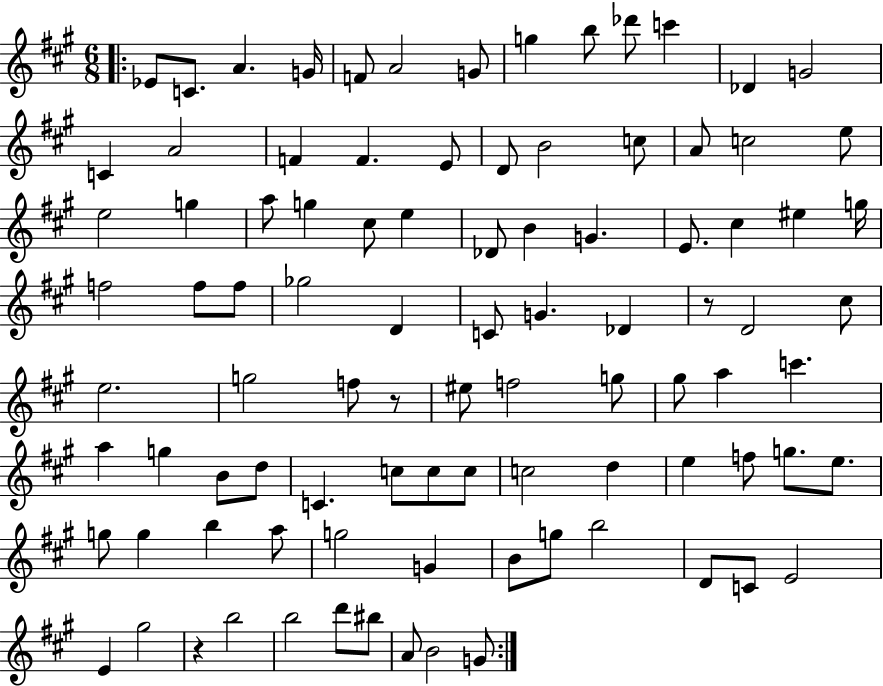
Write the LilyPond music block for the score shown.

{
  \clef treble
  \numericTimeSignature
  \time 6/8
  \key a \major
  \repeat volta 2 { \bar ".|:" ees'8 c'8. a'4. g'16 | f'8 a'2 g'8 | g''4 b''8 des'''8 c'''4 | des'4 g'2 | \break c'4 a'2 | f'4 f'4. e'8 | d'8 b'2 c''8 | a'8 c''2 e''8 | \break e''2 g''4 | a''8 g''4 cis''8 e''4 | des'8 b'4 g'4. | e'8. cis''4 eis''4 g''16 | \break f''2 f''8 f''8 | ges''2 d'4 | c'8 g'4. des'4 | r8 d'2 cis''8 | \break e''2. | g''2 f''8 r8 | eis''8 f''2 g''8 | gis''8 a''4 c'''4. | \break a''4 g''4 b'8 d''8 | c'4. c''8 c''8 c''8 | c''2 d''4 | e''4 f''8 g''8. e''8. | \break g''8 g''4 b''4 a''8 | g''2 g'4 | b'8 g''8 b''2 | d'8 c'8 e'2 | \break e'4 gis''2 | r4 b''2 | b''2 d'''8 bis''8 | a'8 b'2 g'8 | \break }
}